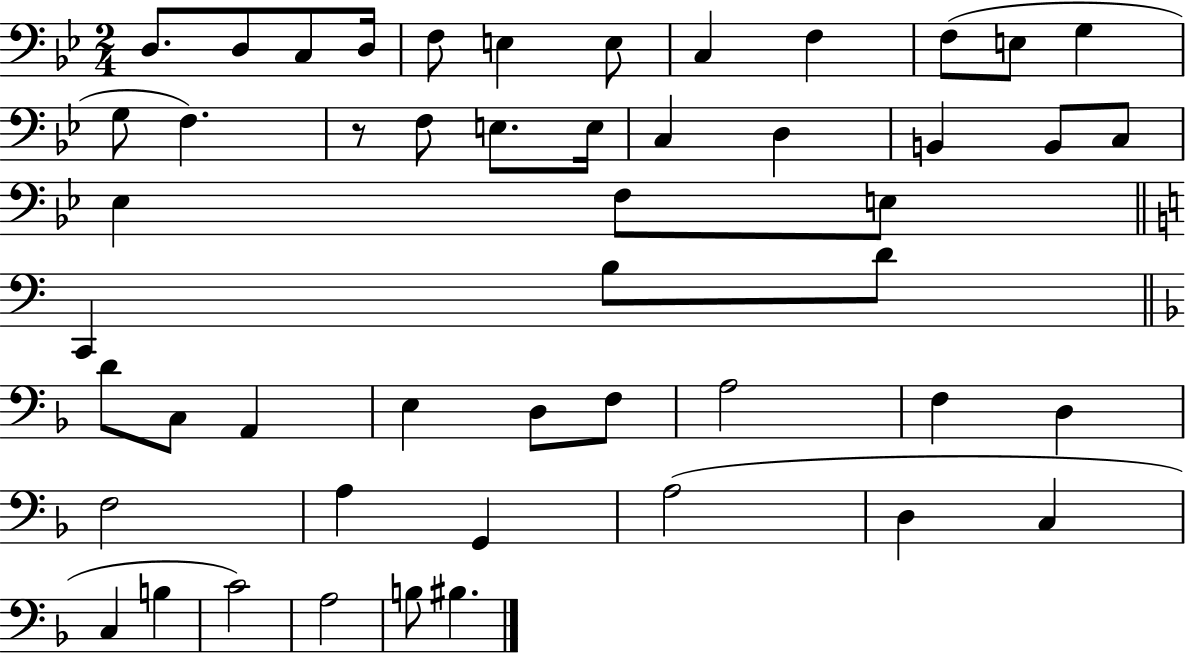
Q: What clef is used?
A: bass